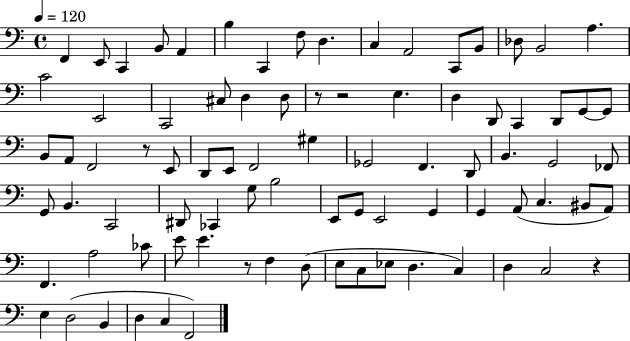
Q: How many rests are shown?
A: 5